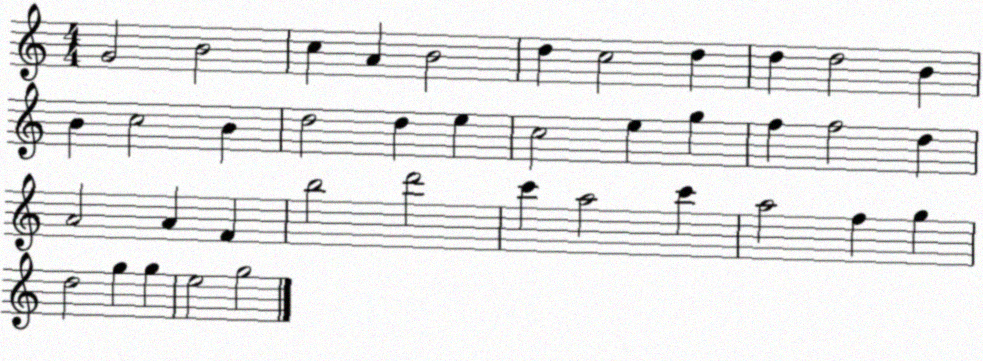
X:1
T:
M:4/4
L:1/8
K:C
G4 B4 | c2 A2 B4 | d2 c4 d2 | d2 d4 B2 |
B2 c4 B2 | d4 d2 e2 | c4 e2 g2 | f2 f4 d2 |
A4 A2 F2 | b4 d'4 | c'2 a4 c'2 | a4 f2 g2 |
d4 g2 g2 | e4 g4 |]